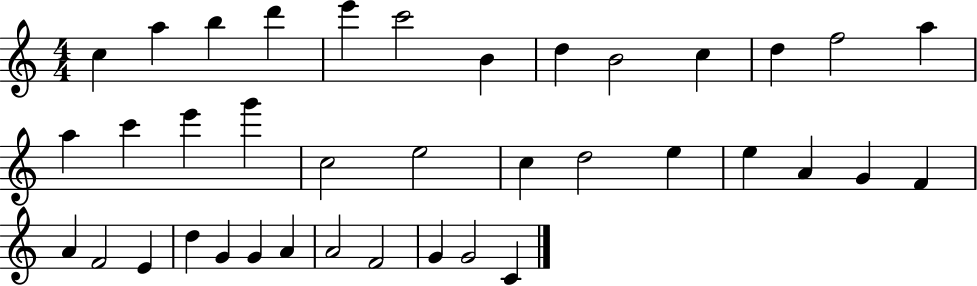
C5/q A5/q B5/q D6/q E6/q C6/h B4/q D5/q B4/h C5/q D5/q F5/h A5/q A5/q C6/q E6/q G6/q C5/h E5/h C5/q D5/h E5/q E5/q A4/q G4/q F4/q A4/q F4/h E4/q D5/q G4/q G4/q A4/q A4/h F4/h G4/q G4/h C4/q